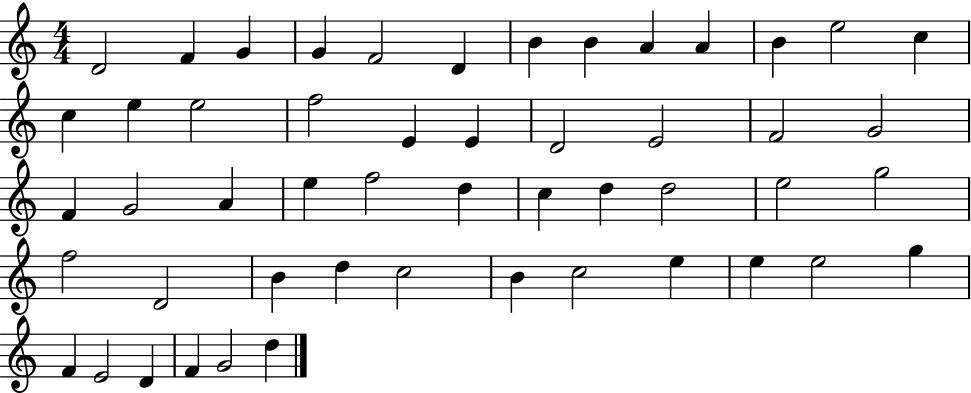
X:1
T:
M:4/4
L:1/8
K:C
D4 F2 G2 | G2 F4 D2 | B2 B2 A2 A2 | B2 e4 c2 |
c2 e2 e4 | f4 E2 E2 | D4 E4 | F4 G4 |
F2 G4 A2 | e2 f4 d2 | c2 d2 d4 | e4 g4 |
f4 D4 | B2 d2 c4 | B2 c4 e2 | e2 e4 g2 |
F2 E4 D2 | F2 G4 d2 |]